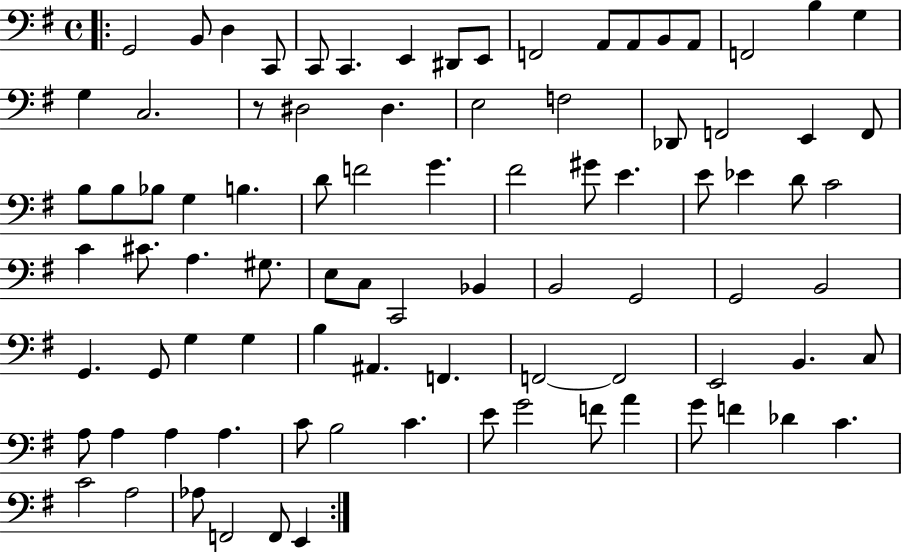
G2/h B2/e D3/q C2/e C2/e C2/q. E2/q D#2/e E2/e F2/h A2/e A2/e B2/e A2/e F2/h B3/q G3/q G3/q C3/h. R/e D#3/h D#3/q. E3/h F3/h Db2/e F2/h E2/q F2/e B3/e B3/e Bb3/e G3/q B3/q. D4/e F4/h G4/q. F#4/h G#4/e E4/q. E4/e Eb4/q D4/e C4/h C4/q C#4/e. A3/q. G#3/e. E3/e C3/e C2/h Bb2/q B2/h G2/h G2/h B2/h G2/q. G2/e G3/q G3/q B3/q A#2/q. F2/q. F2/h F2/h E2/h B2/q. C3/e A3/e A3/q A3/q A3/q. C4/e B3/h C4/q. E4/e G4/h F4/e A4/q G4/e F4/q Db4/q C4/q. C4/h A3/h Ab3/e F2/h F2/e E2/q